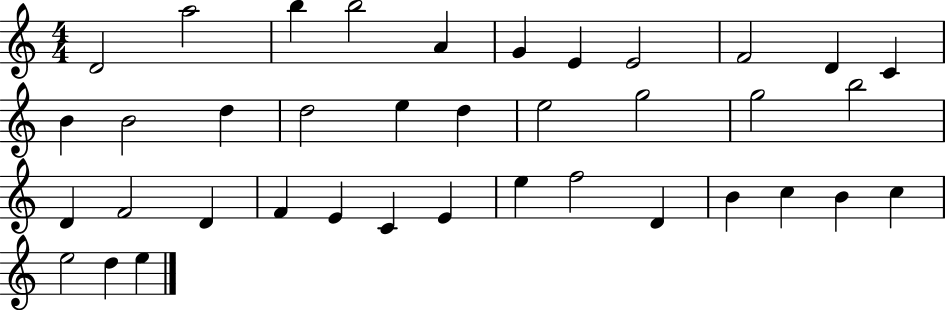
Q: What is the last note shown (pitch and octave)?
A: E5